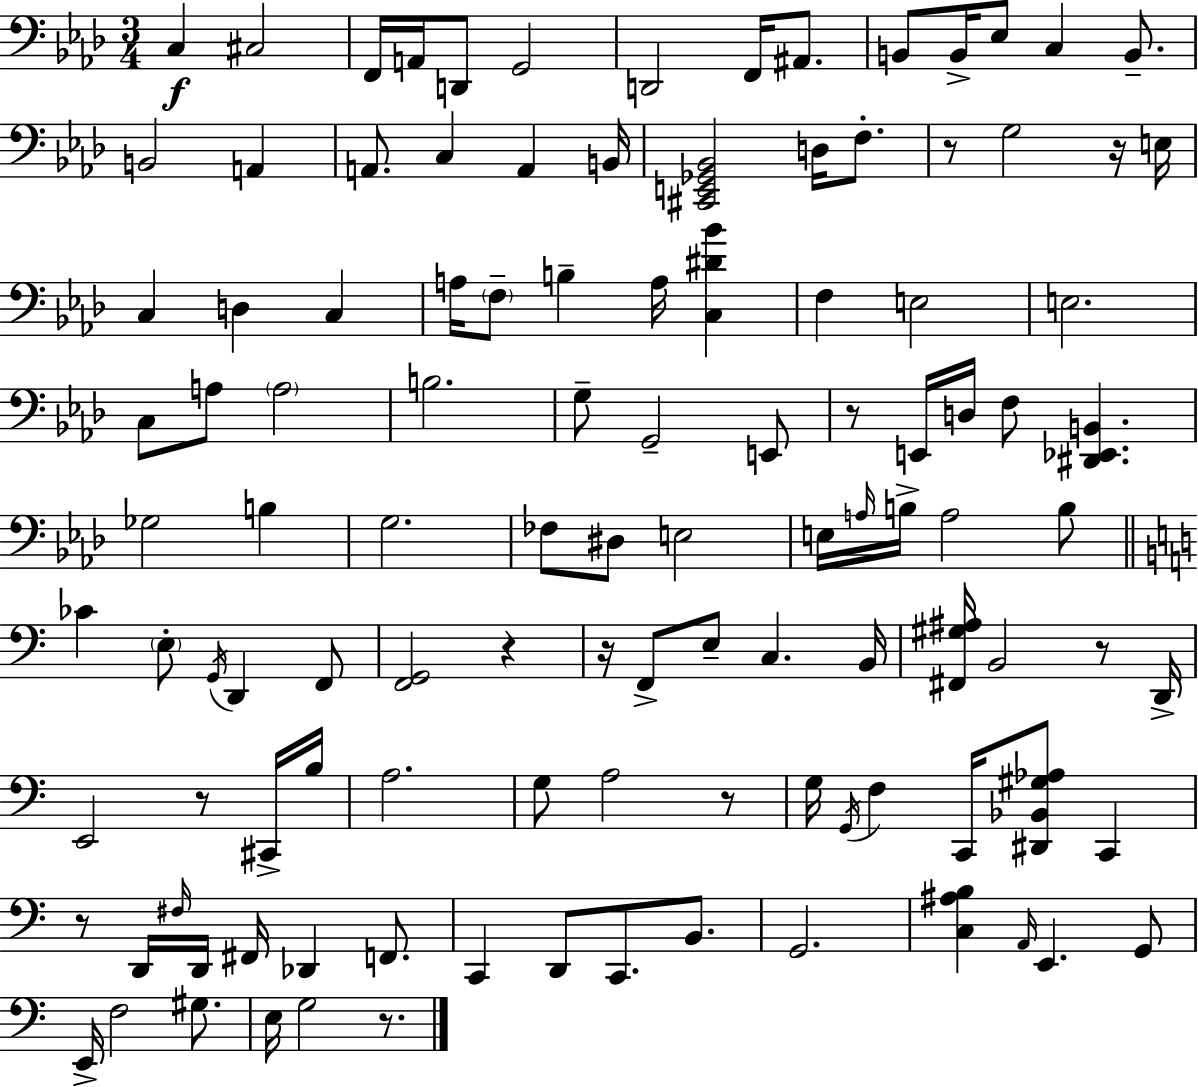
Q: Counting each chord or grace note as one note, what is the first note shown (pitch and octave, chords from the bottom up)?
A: C3